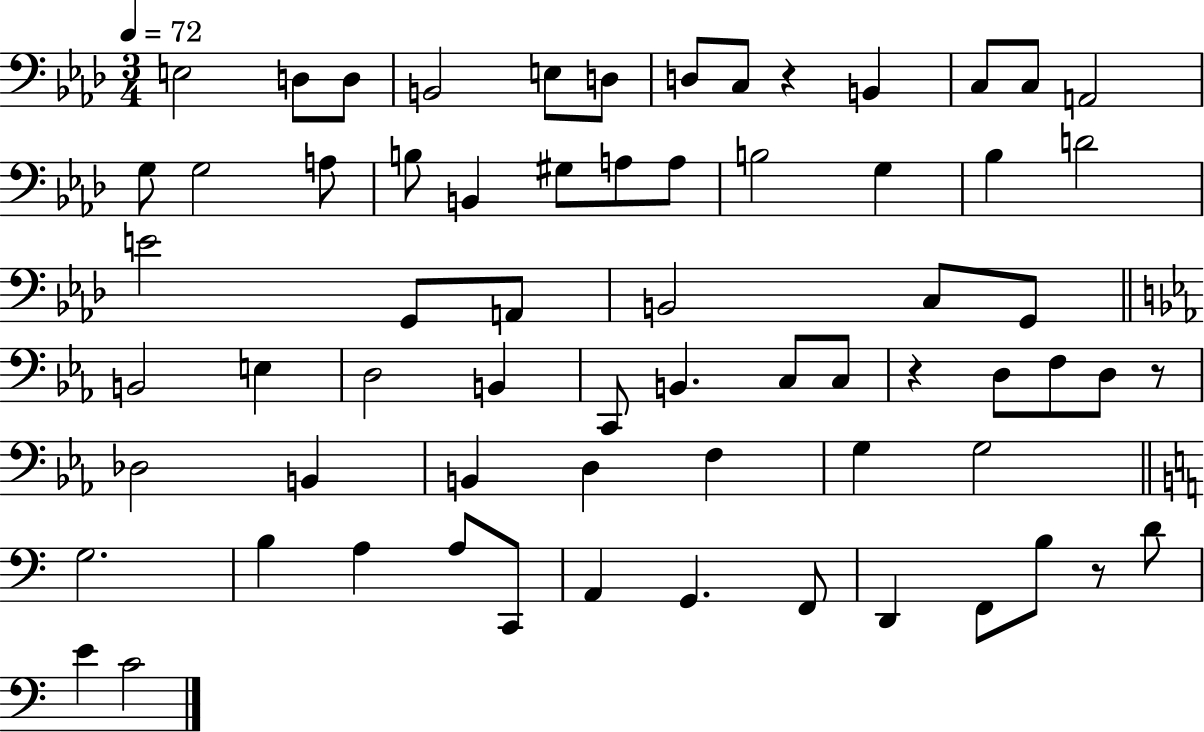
{
  \clef bass
  \numericTimeSignature
  \time 3/4
  \key aes \major
  \tempo 4 = 72
  e2 d8 d8 | b,2 e8 d8 | d8 c8 r4 b,4 | c8 c8 a,2 | \break g8 g2 a8 | b8 b,4 gis8 a8 a8 | b2 g4 | bes4 d'2 | \break e'2 g,8 a,8 | b,2 c8 g,8 | \bar "||" \break \key c \minor b,2 e4 | d2 b,4 | c,8 b,4. c8 c8 | r4 d8 f8 d8 r8 | \break des2 b,4 | b,4 d4 f4 | g4 g2 | \bar "||" \break \key c \major g2. | b4 a4 a8 c,8 | a,4 g,4. f,8 | d,4 f,8 b8 r8 d'8 | \break e'4 c'2 | \bar "|."
}